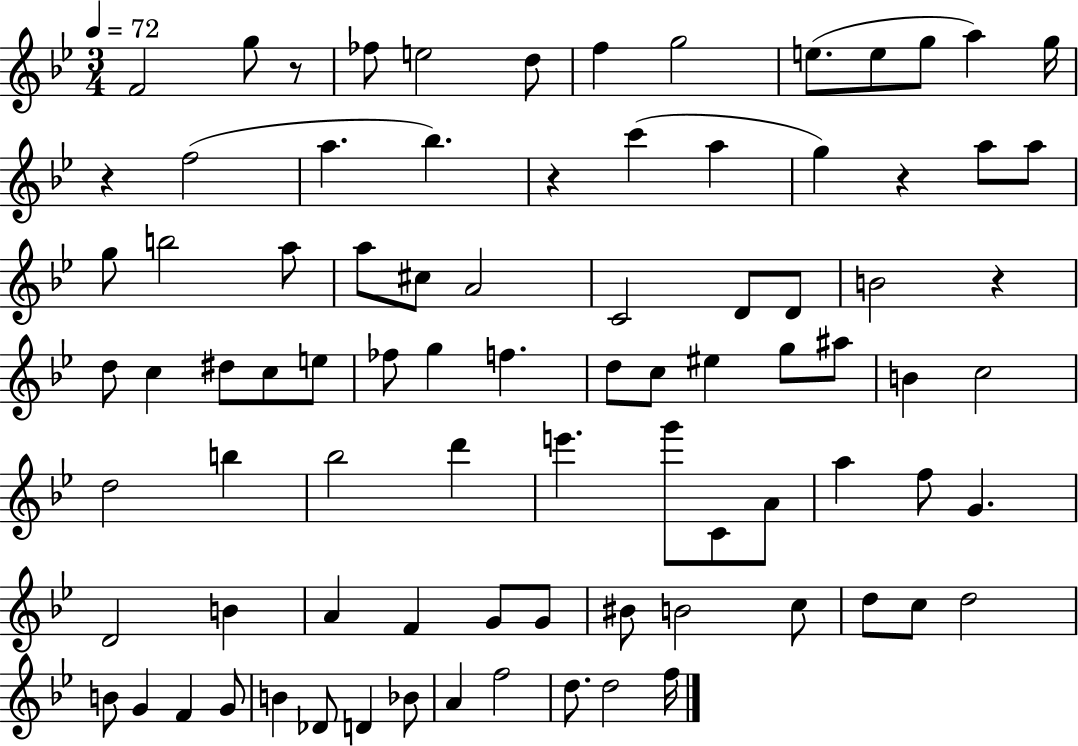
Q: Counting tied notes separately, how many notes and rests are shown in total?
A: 86